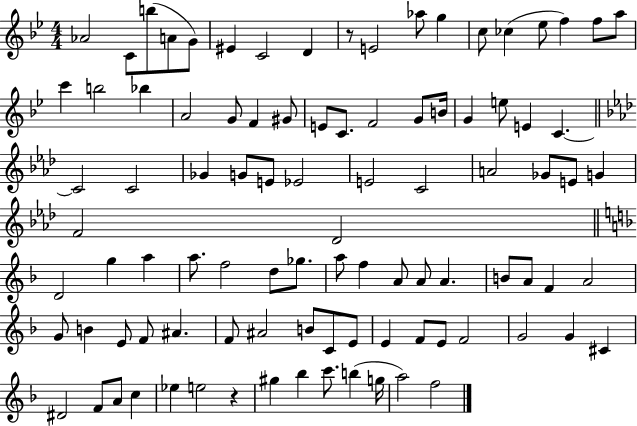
{
  \clef treble
  \numericTimeSignature
  \time 4/4
  \key bes \major
  aes'2 c'8 b''8( a'8 g'8) | eis'4 c'2 d'4 | r8 e'2 aes''8 g''4 | c''8 ces''4( ees''8 f''4) f''8 a''8 | \break c'''4 b''2 bes''4 | a'2 g'8 f'4 gis'8 | e'8 c'8. f'2 g'8 b'16 | g'4 e''8 e'4 c'4.~ | \break \bar "||" \break \key aes \major c'2 c'2 | ges'4 g'8 e'8 ees'2 | e'2 c'2 | a'2 ges'8 e'8 g'4 | \break f'2 des'2 | \bar "||" \break \key d \minor d'2 g''4 a''4 | a''8. f''2 d''8 ges''8. | a''8 f''4 a'8 a'8 a'4. | b'8 a'8 f'4 a'2 | \break g'8 b'4 e'8 f'8 ais'4. | f'8 ais'2 b'8 c'8 e'8 | e'4 f'8 e'8 f'2 | g'2 g'4 cis'4 | \break dis'2 f'8 a'8 c''4 | ees''4 e''2 r4 | gis''4 bes''4 c'''8. b''4( g''16 | a''2) f''2 | \break \bar "|."
}